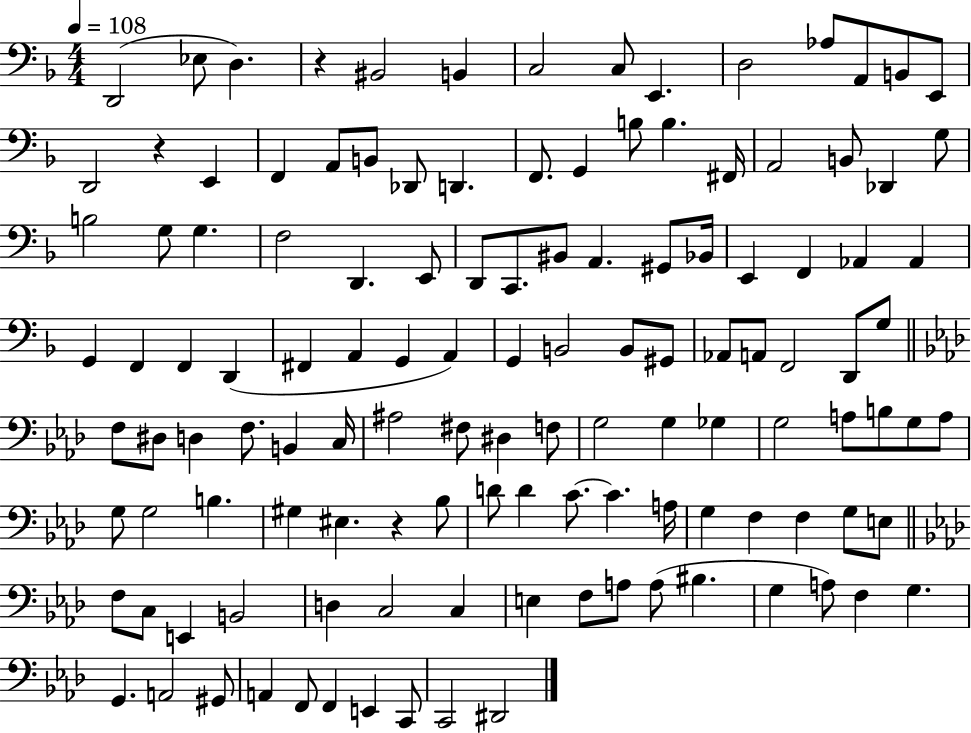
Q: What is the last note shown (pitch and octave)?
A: D#2